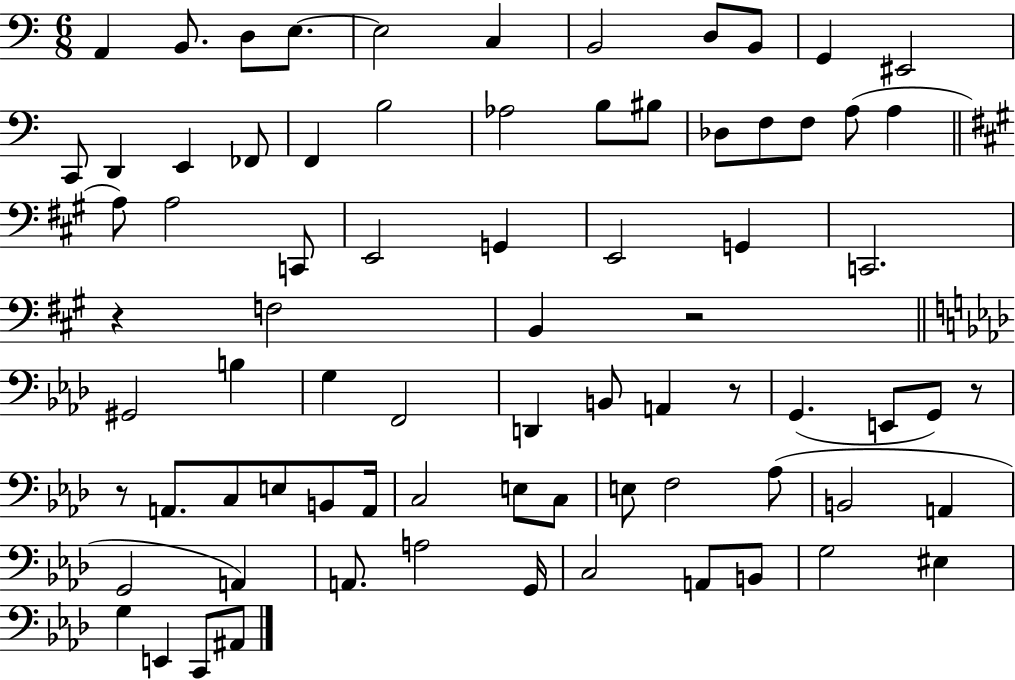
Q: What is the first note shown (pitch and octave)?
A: A2